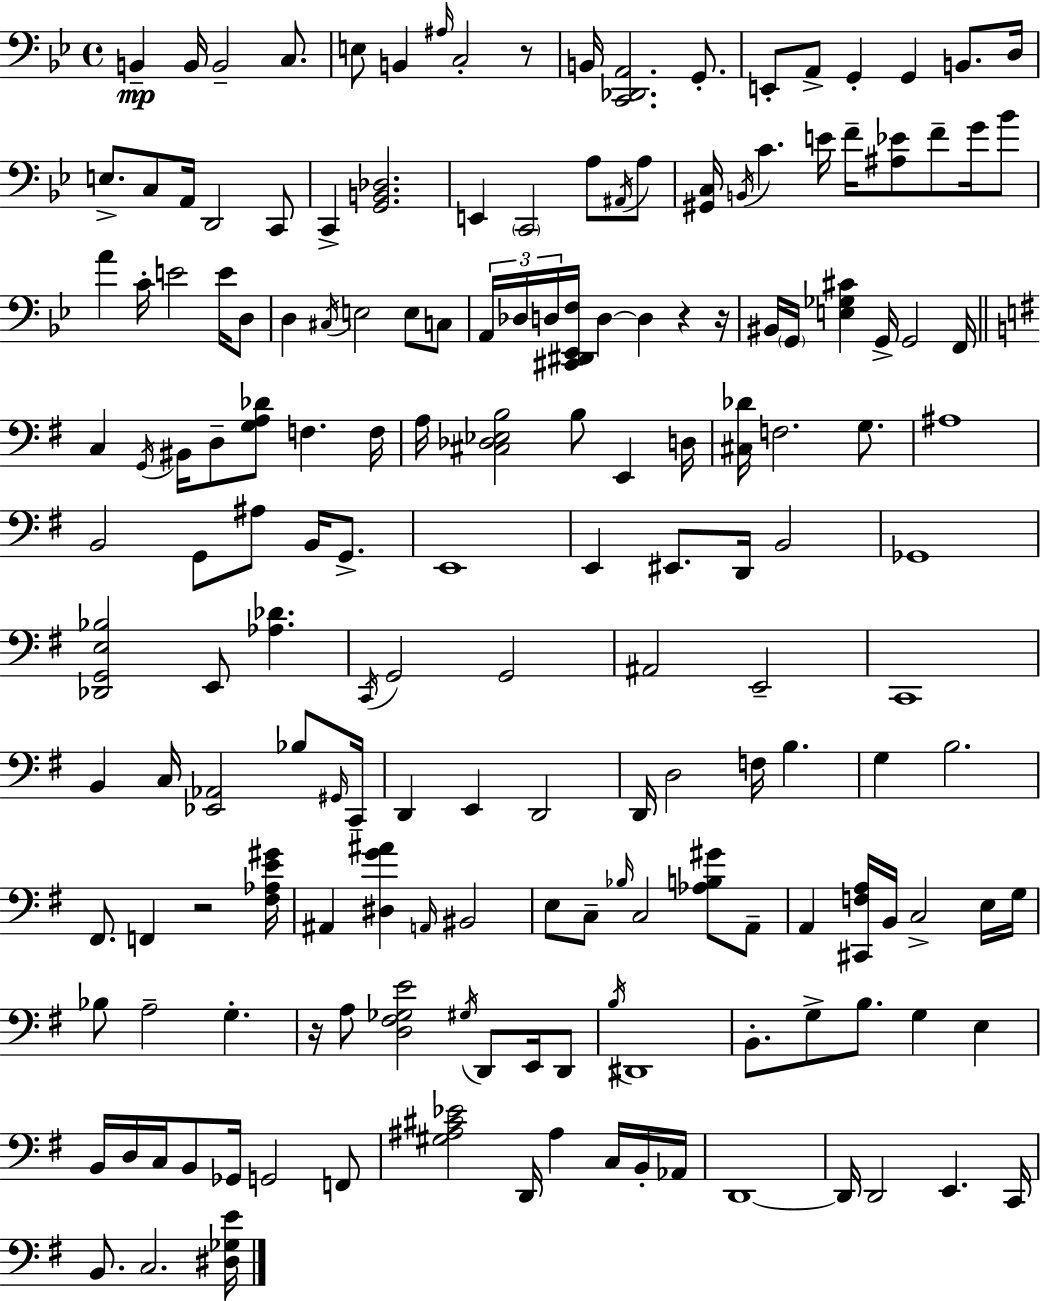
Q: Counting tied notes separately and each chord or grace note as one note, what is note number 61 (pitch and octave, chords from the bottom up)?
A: C3